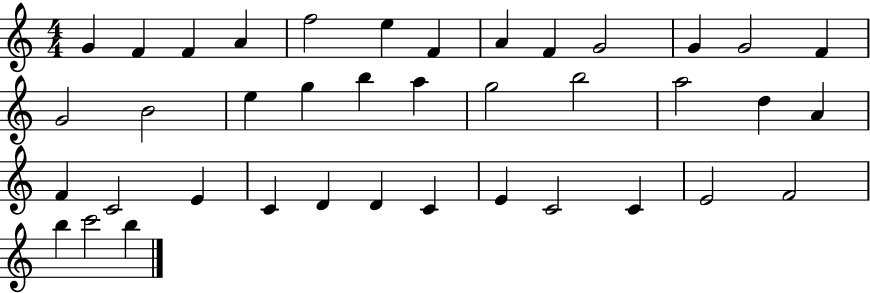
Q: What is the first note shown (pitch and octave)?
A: G4